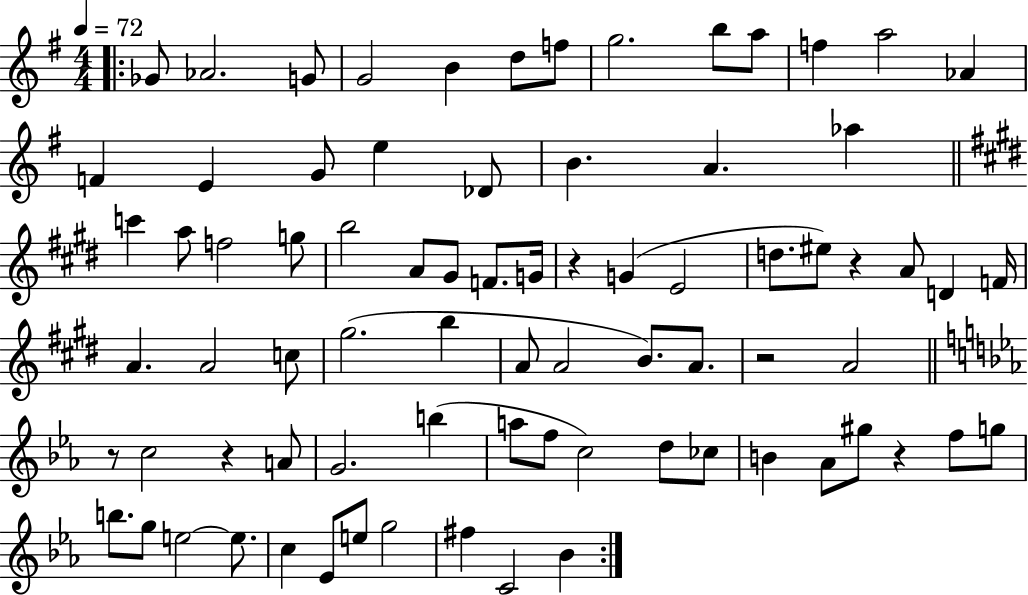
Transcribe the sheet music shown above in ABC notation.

X:1
T:
M:4/4
L:1/8
Q:1/4=72
K:G
|: _G _A6 =G | G4 B2 d =f | g6 b a | =f2 a4 _A2 |
=F2 E2 G e2 _D | B3 A3 _a2 ||
K:E
=c'2 a =f4 =g | b4 A G =F3/2 =G/2 | z2 (=G2 E4 | =d3/2 ^e) z2 A =D2 =F/2 |
A3 A4 =c | (g6 b2 | A A4 B3/2) A3/2 | z4 A4 ||
K:Eb
z c4 z2 =A | G6 (=b2 | =a f c4) d _c | =B2 A ^g z2 f =g |
=b3/2 g =e4- =e3/2 | c2 E =e g4 | ^f2 C4 B2 :|